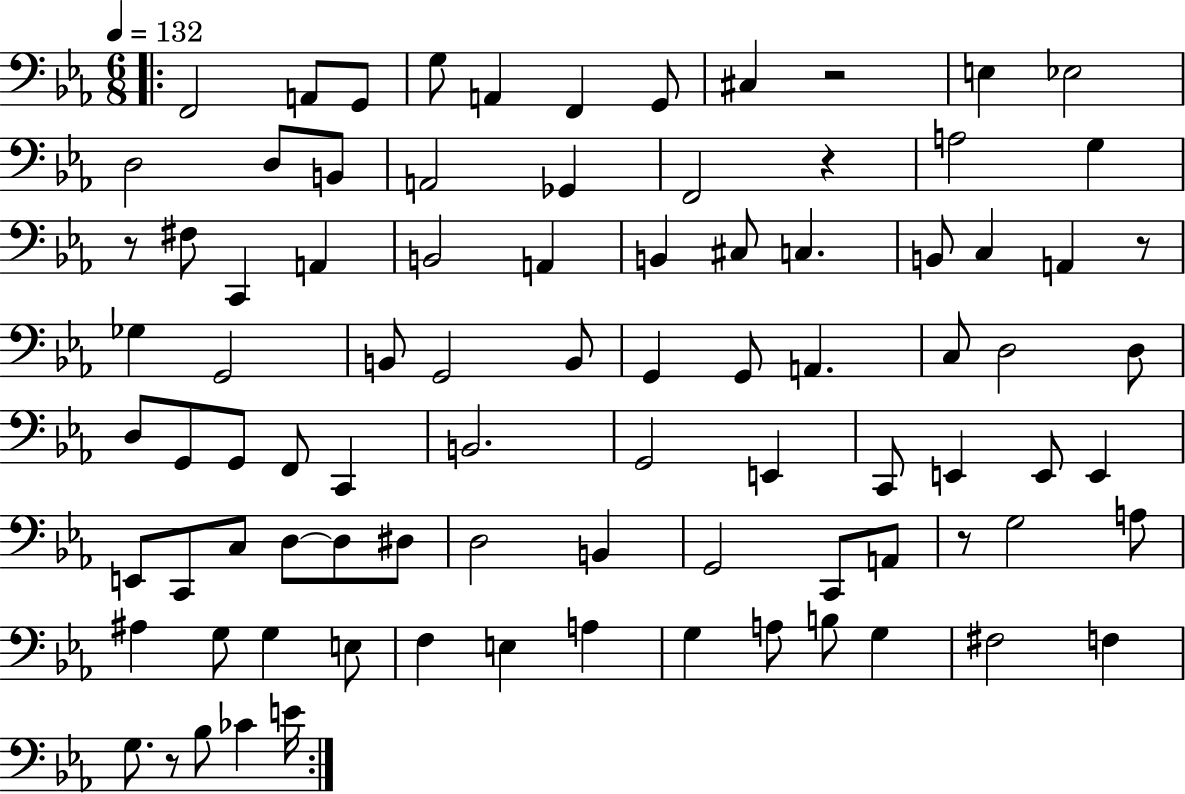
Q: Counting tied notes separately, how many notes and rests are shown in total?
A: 88